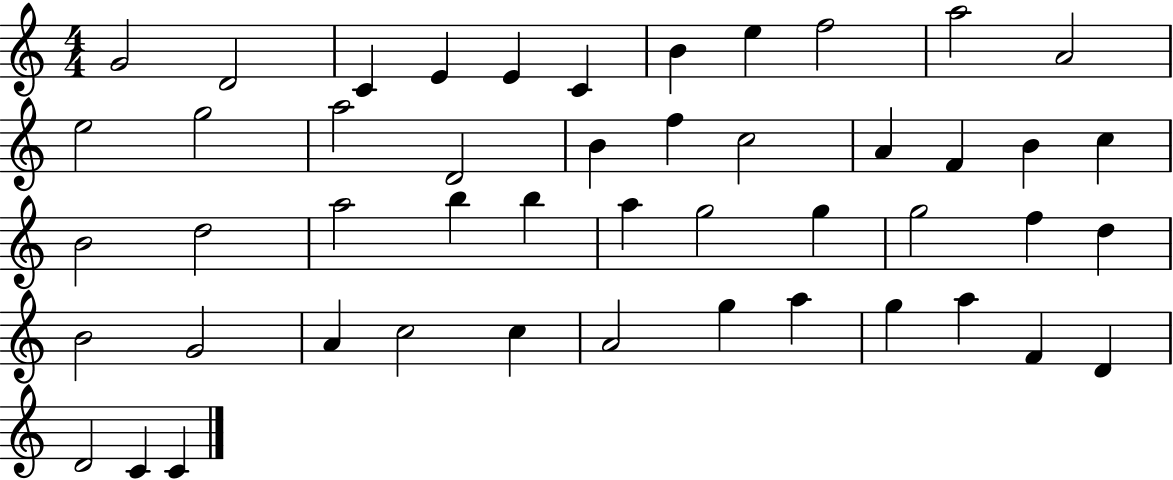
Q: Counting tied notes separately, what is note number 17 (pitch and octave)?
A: F5